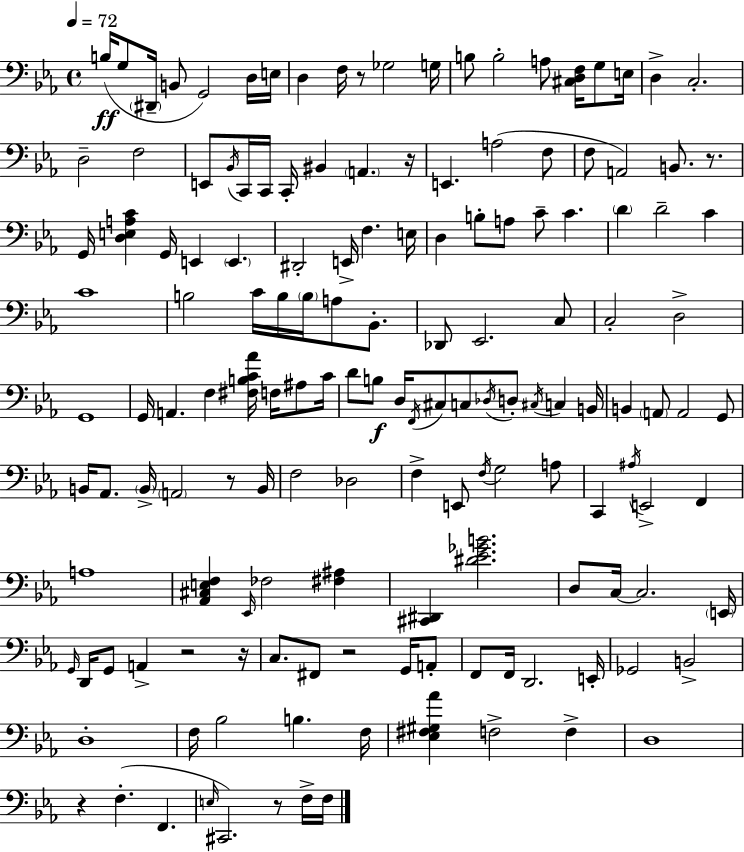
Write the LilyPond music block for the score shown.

{
  \clef bass
  \time 4/4
  \defaultTimeSignature
  \key c \minor
  \tempo 4 = 72
  b16(\ff g8 \parenthesize dis,16-- b,8 g,2) d16 e16 | d4 f16 r8 ges2 g16 | b8 b2-. a8 <cis d f>16 g8 e16 | d4-> c2.-. | \break d2-- f2 | e,8 \acciaccatura { bes,16 } c,16 c,16 c,16-. bis,4 \parenthesize a,4. r16 | e,4. a2( f8 | f8 a,2) b,8. r8. | \break g,16 <d e a c'>4 g,16 e,4 \parenthesize e,4. | dis,2-. e,16-> f4. e16 | d4 b8-. a8 c'8-- c'4. | \parenthesize d'4 d'2-- c'4 | \break c'1 | b2 c'16 b16 \parenthesize b16 a8 bes,8.-. | des,8 ees,2. c8 | c2-. d2-> | \break g,1 | g,16 a,4. f4 <fis b c' aes'>16 f16 ais8 c'16 | d'8 b8\f d16 \acciaccatura { f,16 } cis8 c8 \acciaccatura { des16 } d8-. \acciaccatura { cis16 } c4 b,16 | b,4 \parenthesize a,8 a,2 g,8 | \break b,16 aes,8. \parenthesize b,16-> \parenthesize a,2 r8 b,16 | f2 des2 | f4-> e,8 \acciaccatura { f16 } g2 a8 | c,4 \acciaccatura { ais16 } e,2-> f,4 | \break a1 | <aes, cis e f>4 \grace { ees,16 } fes2 <fis ais>4 | <cis, dis,>4 <dis' ees' ges' b'>2. | d8 c16~ c2. \parenthesize e,16 | \break \grace { g,16 } d,16 g,8 a,4-> r2 r16 | c8. fis,8 r2 g,16 a,8-. | f,8 f,16 d,2. e,16-. | ges,2 b,2-> | \break d1-. | f16 bes2 b4. f16 | <ees fis gis aes'>4 f2-> f4-> | d1 | \break r4 f4.-.( f,4. | \grace { e16 }) cis,2. r8 f16-> f16 | \bar "|."
}